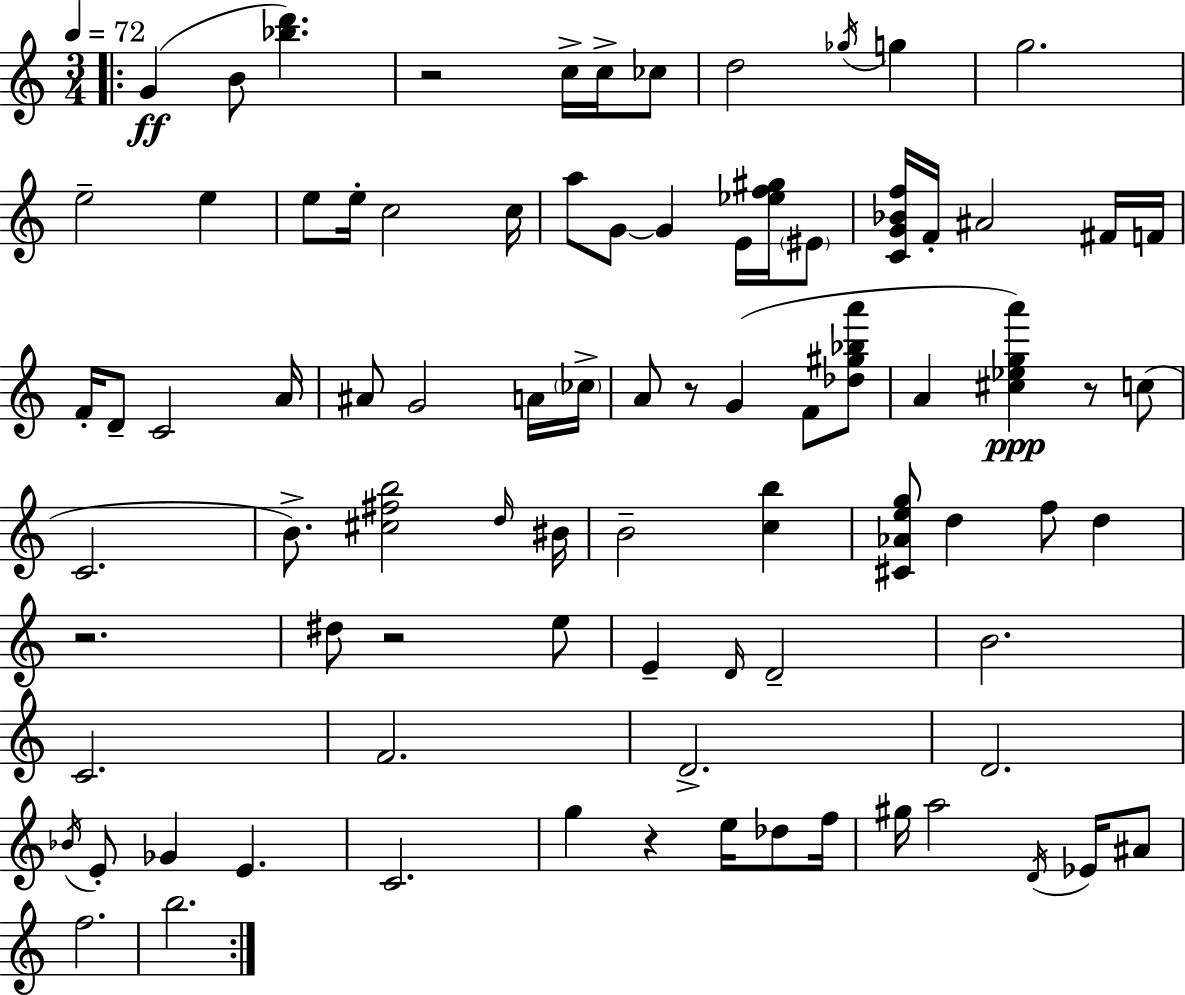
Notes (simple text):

G4/q B4/e [Bb5,D6]/q. R/h C5/s C5/s Cb5/e D5/h {Gb5/s} G5/q G5/h. E5/h E5/q E5/e E5/s C5/h C5/s A5/e G4/e G4/q E4/s [Eb5,F5,G#5]/s E#4/e [C4,G4,Bb4,F5]/s F4/s A#4/h F#4/s F4/s F4/s D4/e C4/h A4/s A#4/e G4/h A4/s Cb5/s A4/e R/e G4/q F4/e [Db5,G#5,Bb5,A6]/e A4/q [C#5,Eb5,G5,A6]/q R/e C5/e C4/h. B4/e. [C#5,F#5,B5]/h {D5/s} B#4/s B4/h [C5,B5]/q [C#4,Ab4,E5,G5]/e D5/q F5/e D5/q R/h. D#5/e R/h E5/e E4/q {D4/s} D4/h B4/h. C4/h. F4/h. D4/h. D4/h. {Bb4/s} E4/e Gb4/q E4/q. C4/h. G5/q R/q E5/s Db5/e F5/s G#5/s A5/h {D4/s} Eb4/s A#4/e F5/h. B5/h.